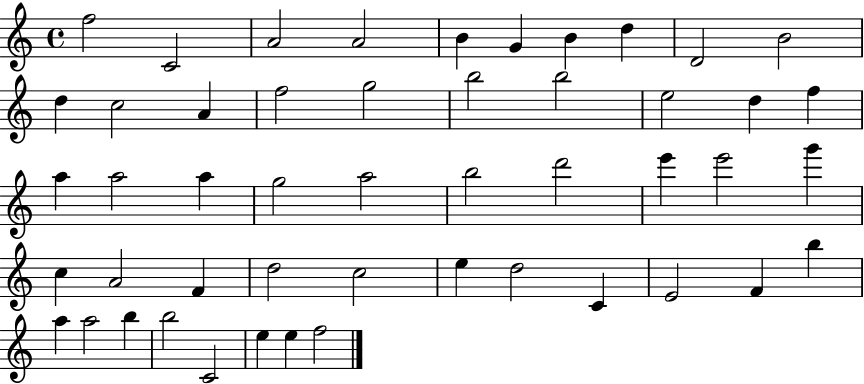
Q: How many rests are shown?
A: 0